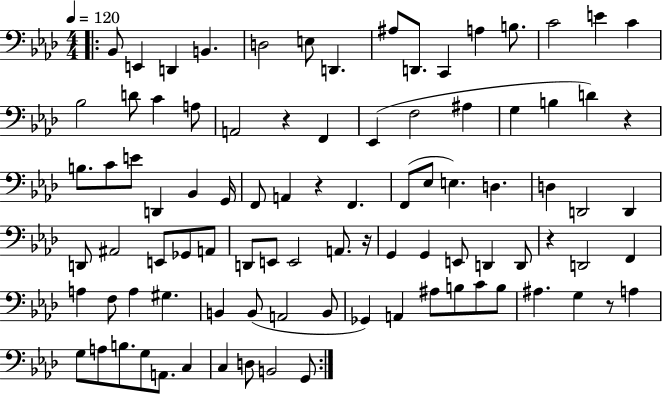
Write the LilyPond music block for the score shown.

{
  \clef bass
  \numericTimeSignature
  \time 4/4
  \key aes \major
  \tempo 4 = 120
  \repeat volta 2 { \bar ".|:" bes,8 e,4 d,4 b,4. | d2 e8 d,4. | ais8 d,8. c,4 a4 b8. | c'2 e'4 c'4 | \break bes2 d'8 c'4 a8 | a,2 r4 f,4 | ees,4( f2 ais4 | g4 b4 d'4) r4 | \break b8. c'8 e'8 d,4 bes,4 g,16 | f,8 a,4 r4 f,4. | f,8( ees8 e4.) d4. | d4 d,2 d,4 | \break d,8 ais,2 e,8 ges,8 a,8 | d,8 e,8 e,2 a,8. r16 | g,4 g,4 e,8 d,4 d,8 | r4 d,2 f,4 | \break a4 f8 a4 gis4. | b,4 b,8( a,2 b,8 | ges,4) a,4 ais8 b8 c'8 b8 | ais4. g4 r8 a4 | \break g8 a8 b8. g8 a,8. c4 | c4 d8 b,2 g,8 | }
}